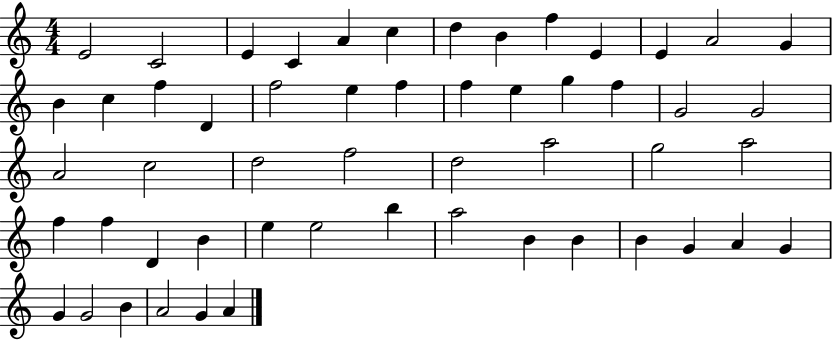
E4/h C4/h E4/q C4/q A4/q C5/q D5/q B4/q F5/q E4/q E4/q A4/h G4/q B4/q C5/q F5/q D4/q F5/h E5/q F5/q F5/q E5/q G5/q F5/q G4/h G4/h A4/h C5/h D5/h F5/h D5/h A5/h G5/h A5/h F5/q F5/q D4/q B4/q E5/q E5/h B5/q A5/h B4/q B4/q B4/q G4/q A4/q G4/q G4/q G4/h B4/q A4/h G4/q A4/q